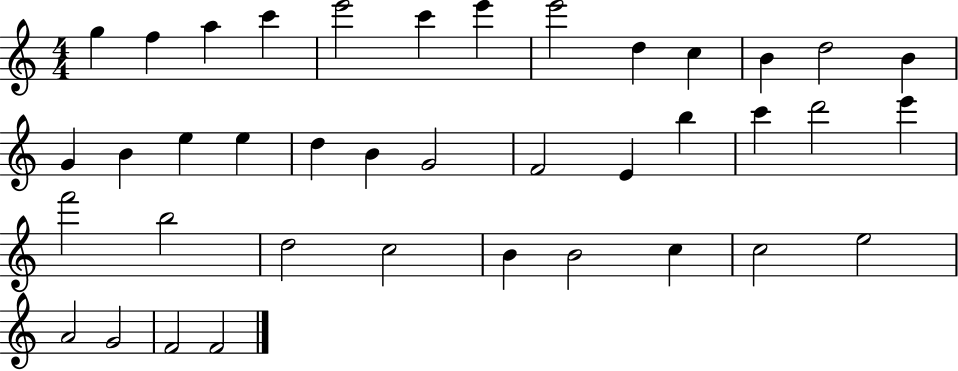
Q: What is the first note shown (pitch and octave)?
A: G5